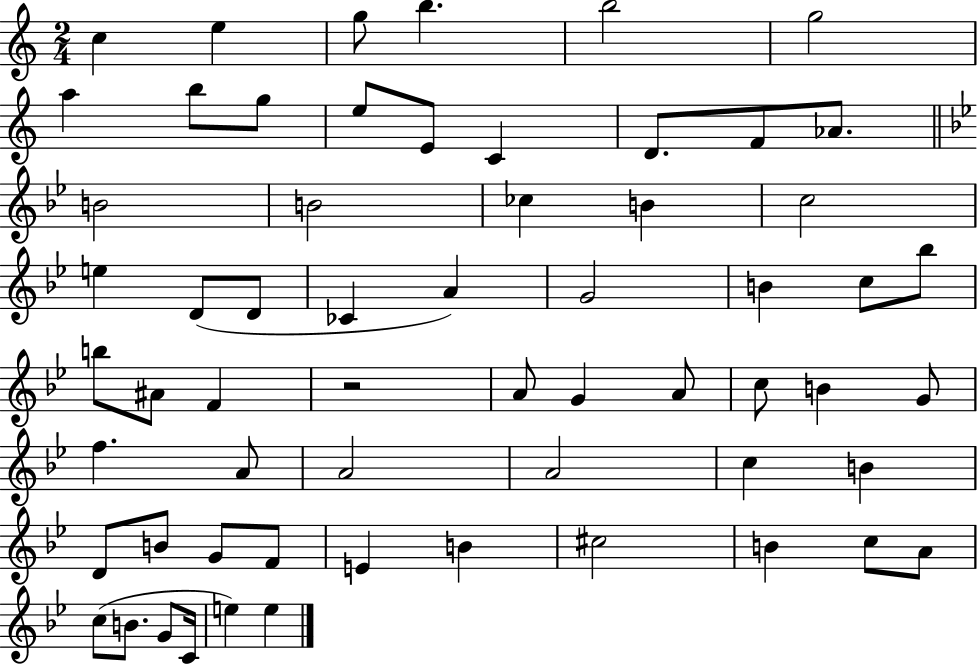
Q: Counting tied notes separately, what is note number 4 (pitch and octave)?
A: B5